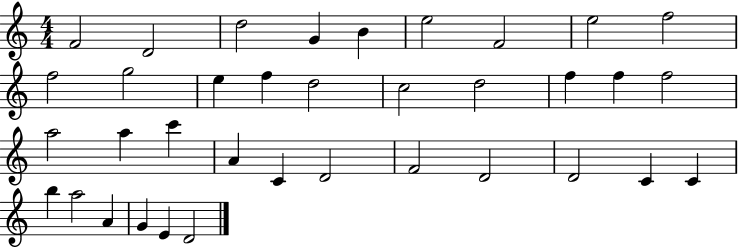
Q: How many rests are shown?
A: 0